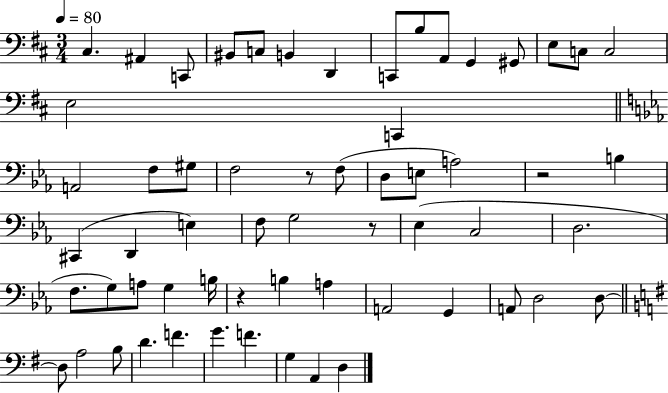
X:1
T:
M:3/4
L:1/8
Q:1/4=80
K:D clef=bass
C,3 ^A,,2 =C,, | ^B,, =C, =B,,2 D,,2 | =C,, B, A,, G,,2 ^G,, | E, =C, =C,4 |
E,4 =C,,2 ||
K:Eb clef=bass
=A,,4 F, ^G, | F,4 z (F, | D, =E, =A,4) | z4 =B,2 |
(^C,,2 D,,2 =E,2) | F, G,4 z | (E,2 C,4 | D,6 |
F,3/2 G,) =A, G,2 =B,/2 | z2 =B,2 =A,2 | =A,,4 G,,2 | =A,, D,4 D,- ||
K:Em clef=bass
D, A,4 B, | D3 =F3 | G3 =F3 | G,2 A,,2 D,2 |]